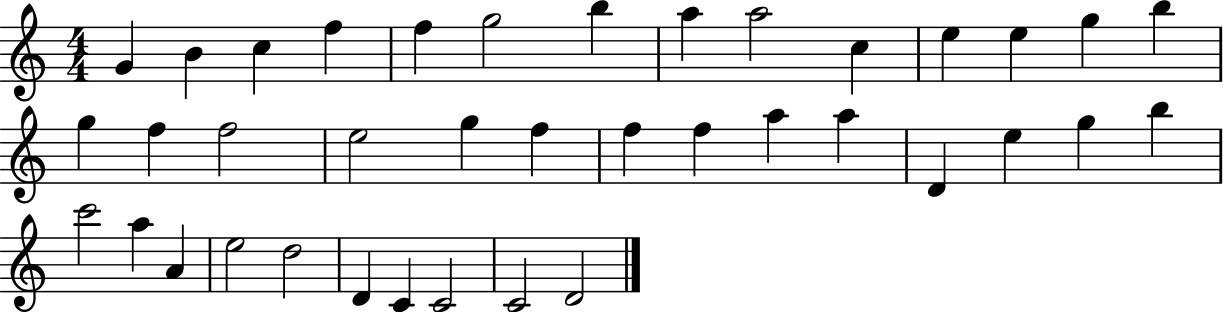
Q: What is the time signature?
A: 4/4